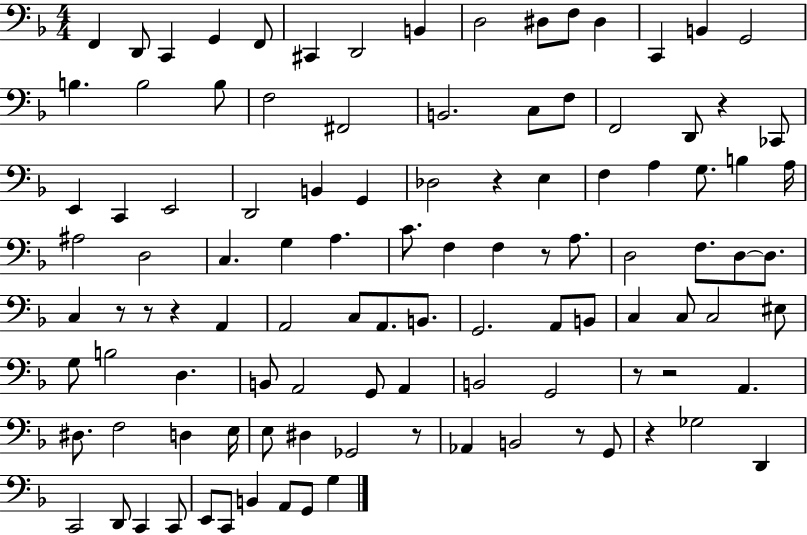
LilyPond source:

{
  \clef bass
  \numericTimeSignature
  \time 4/4
  \key f \major
  f,4 d,8 c,4 g,4 f,8 | cis,4 d,2 b,4 | d2 dis8 f8 dis4 | c,4 b,4 g,2 | \break b4. b2 b8 | f2 fis,2 | b,2. c8 f8 | f,2 d,8 r4 ces,8 | \break e,4 c,4 e,2 | d,2 b,4 g,4 | des2 r4 e4 | f4 a4 g8. b4 a16 | \break ais2 d2 | c4. g4 a4. | c'8. f4 f4 r8 a8. | d2 f8. d8~ d8. | \break c4 r8 r8 r4 a,4 | a,2 c8 a,8. b,8. | g,2. a,8 b,8 | c4 c8 c2 eis8 | \break g8 b2 d4. | b,8 a,2 g,8 a,4 | b,2 g,2 | r8 r2 a,4. | \break dis8. f2 d4 e16 | e8 dis4 ges,2 r8 | aes,4 b,2 r8 g,8 | r4 ges2 d,4 | \break c,2 d,8 c,4 c,8 | e,8 c,8 b,4 a,8 g,8 g4 | \bar "|."
}